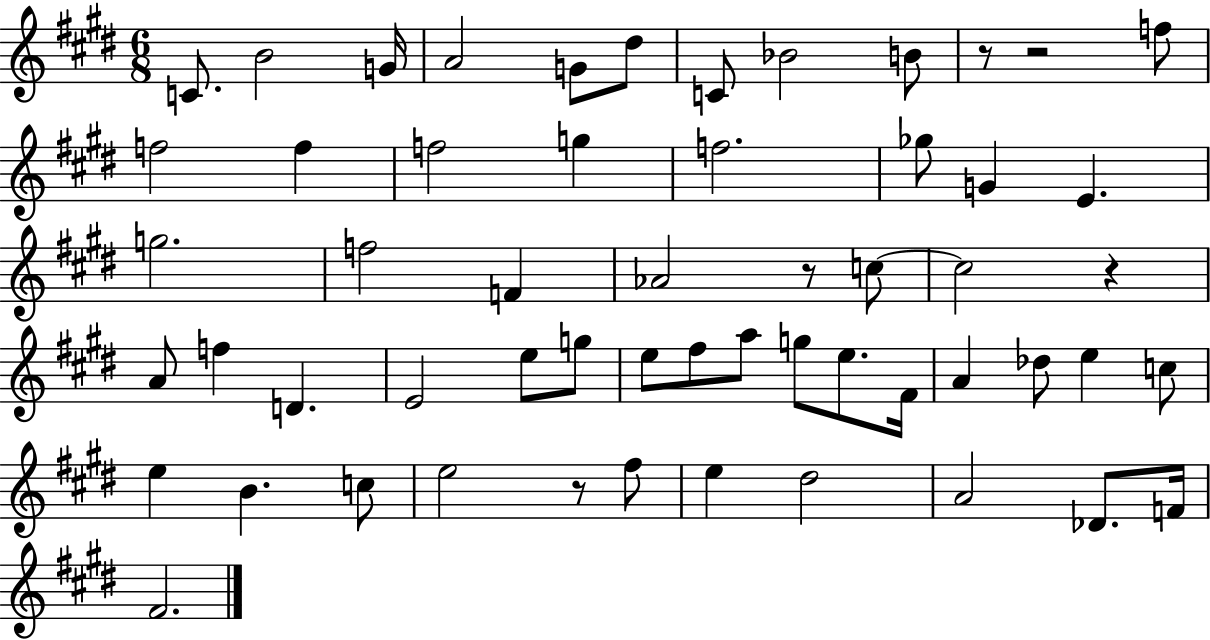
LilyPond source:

{
  \clef treble
  \numericTimeSignature
  \time 6/8
  \key e \major
  c'8. b'2 g'16 | a'2 g'8 dis''8 | c'8 bes'2 b'8 | r8 r2 f''8 | \break f''2 f''4 | f''2 g''4 | f''2. | ges''8 g'4 e'4. | \break g''2. | f''2 f'4 | aes'2 r8 c''8~ | c''2 r4 | \break a'8 f''4 d'4. | e'2 e''8 g''8 | e''8 fis''8 a''8 g''8 e''8. fis'16 | a'4 des''8 e''4 c''8 | \break e''4 b'4. c''8 | e''2 r8 fis''8 | e''4 dis''2 | a'2 des'8. f'16 | \break fis'2. | \bar "|."
}